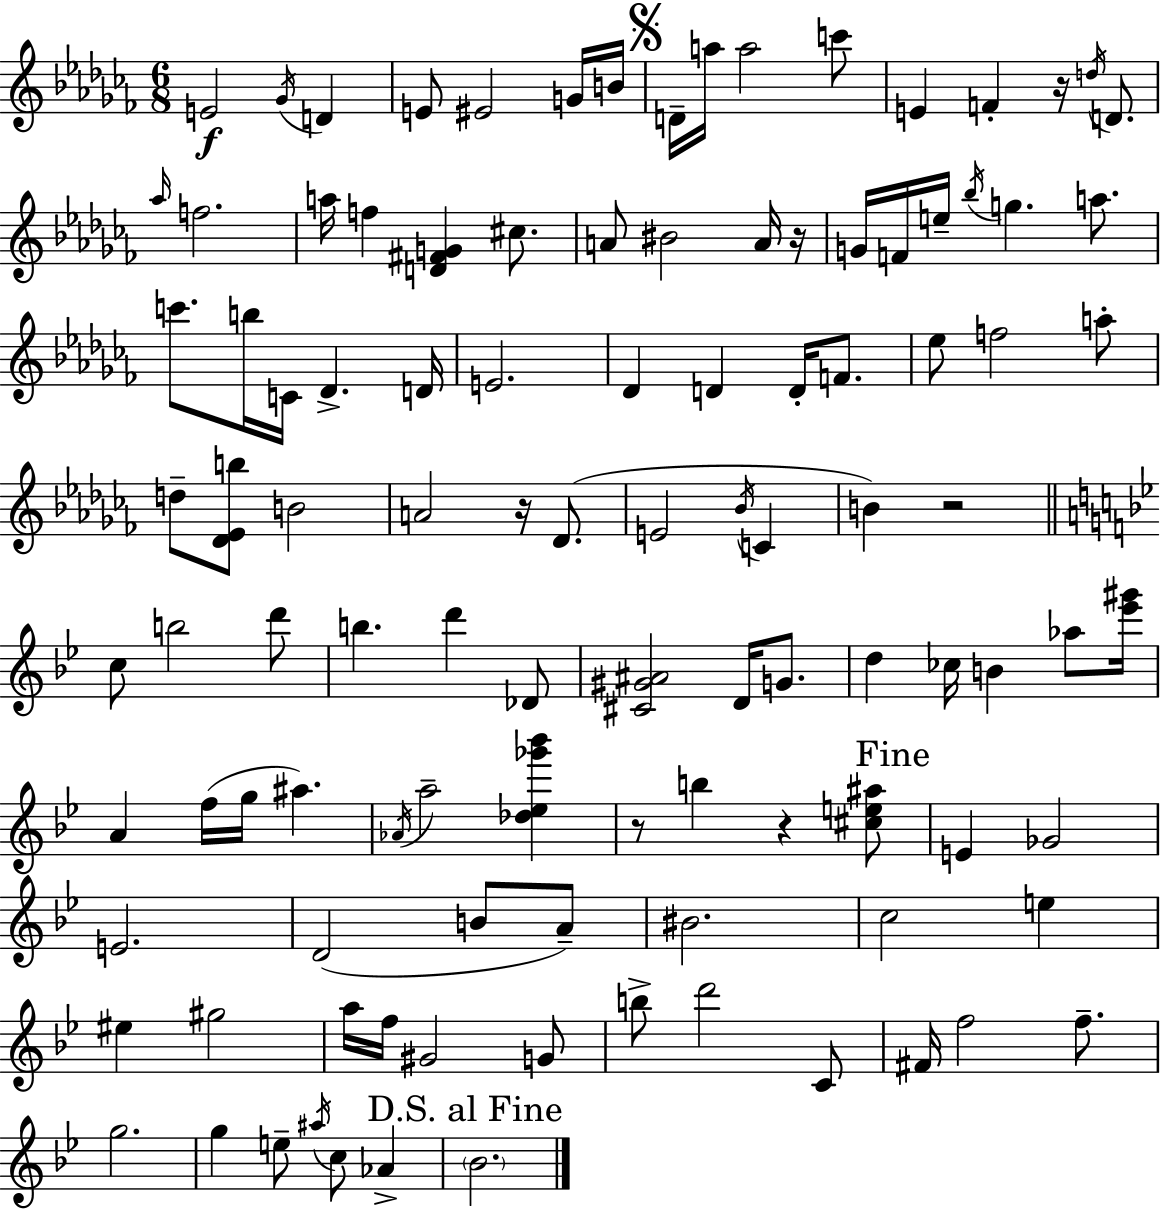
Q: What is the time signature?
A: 6/8